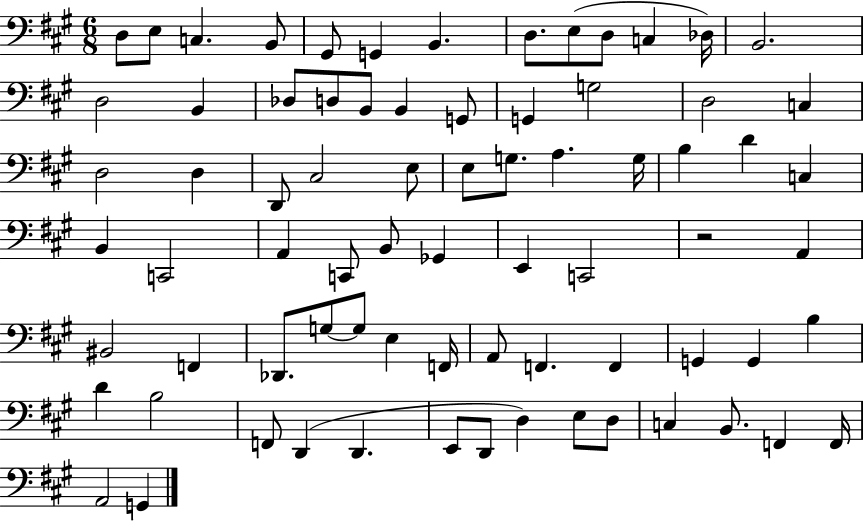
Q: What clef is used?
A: bass